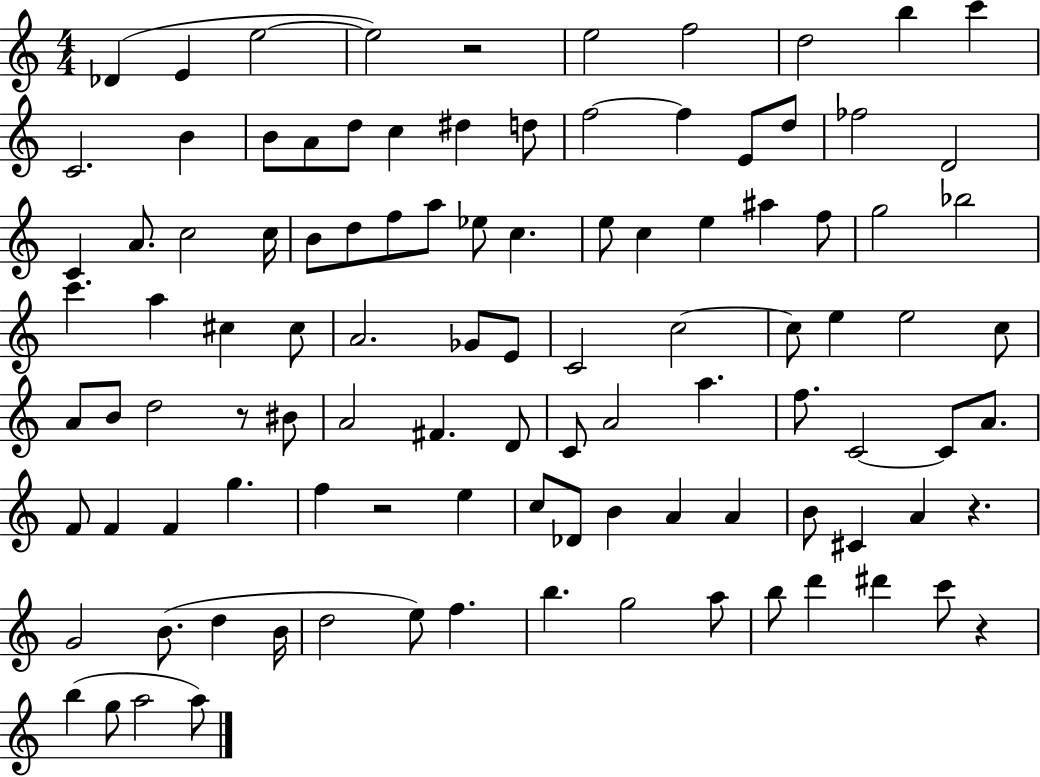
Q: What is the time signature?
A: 4/4